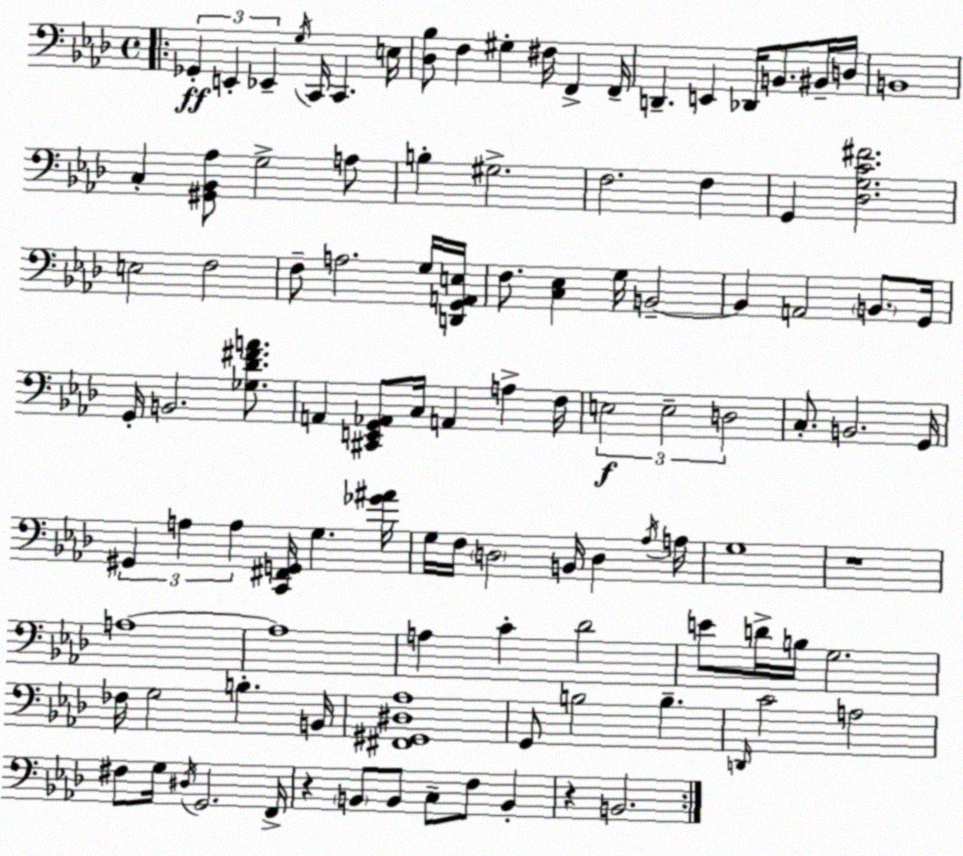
X:1
T:
M:C
L:1/8
K:Fm clef=bass
|: (3!ff!._G,,2 .=E,,2 !tenuto!_E,,2 {/=G,/2} C,,/2 C,,3 =E,/2 | [D,B,] F,2 .^G,2 ^F,/2 !accent!=F,,2 !tenuto!=F,,/2 | !tenuto!=D,,3 =E,,2 _D,,/2 =B,,3/2 !tenuto!^B,,/2 =D,/2 | =B,,8 |
.C,2 [^G,,B,,A,] !accent!=G,4 =A, | .=B,2 !accent!^G,6 | F,6 F,2 | G,,2 [D,G,C^F]6 |
=E,4 F,4 | !tenuto!F, =A,6 G,/2 [=D,,G,,=A,,=E,]/2 | F,3/2 [C,E,]2 G,/2 !tenuto!=B,,4- | =B,,2 =A,,4 =B,,3/2 G,,/2 |
.G,,/2 =B,,6 [_G,D^F=A]3/2 | =A,,2 [^C,,=E,,G,,_A,,] =C,/2 =A,,2 !accent!=A,2 F,/2 | (3!f!=E,4 !tenuto!=E,4 =D,4 | .C,3/2 =B,,6 G,,/2 |
(3^G,,2 =A,2 =A,2 [C,,^F,,=G,,]/2 =G,3 [_G^A]/2 | G,/2 F,/2 =D,4 =B,,/2 =D,2 {/A,/2} =A,/2 | G,8 | z8 |
=A,8- | =A,8 | =A,2 .C2 D4 | =E !accent!=D/2 =B,/2 G,6 |
_F,/2 G,4 .=B,3 =B,,/2 | [^F,,^G,,^D,A,]8 | G,, =B,4 !tenuto!=B,3 | {=D,,/2} C4 =A,4 |
^F, G,/2 {/^D,/2} G,,6 !accent!=F,,/2 | z2 =B,, =B,, !tenuto!C, F, .=B,,2 | z2 =B,,6 :|